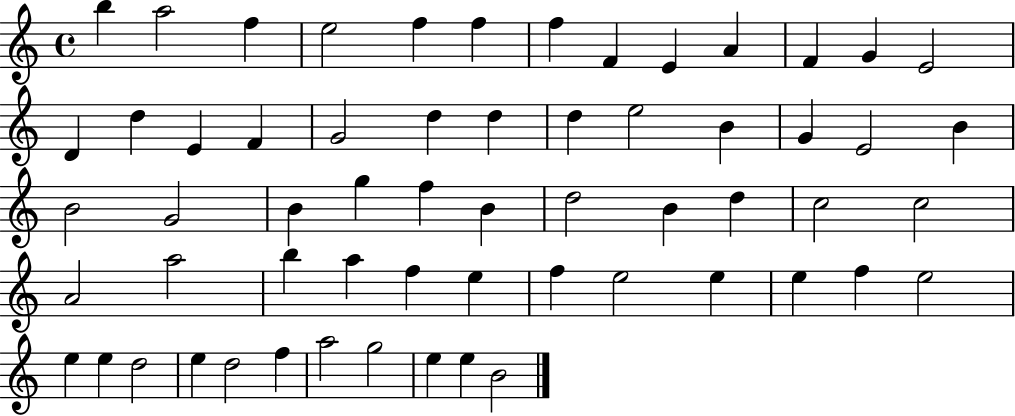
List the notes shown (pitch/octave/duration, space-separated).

B5/q A5/h F5/q E5/h F5/q F5/q F5/q F4/q E4/q A4/q F4/q G4/q E4/h D4/q D5/q E4/q F4/q G4/h D5/q D5/q D5/q E5/h B4/q G4/q E4/h B4/q B4/h G4/h B4/q G5/q F5/q B4/q D5/h B4/q D5/q C5/h C5/h A4/h A5/h B5/q A5/q F5/q E5/q F5/q E5/h E5/q E5/q F5/q E5/h E5/q E5/q D5/h E5/q D5/h F5/q A5/h G5/h E5/q E5/q B4/h